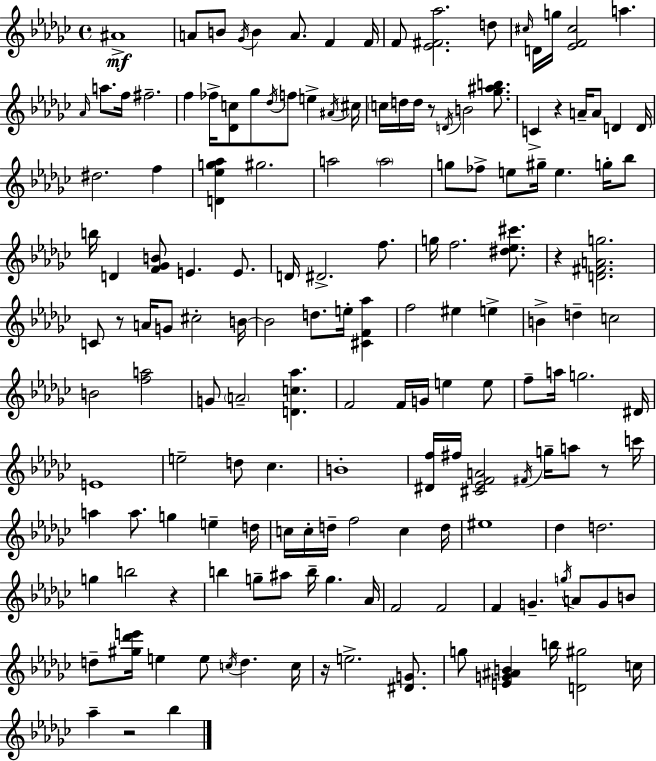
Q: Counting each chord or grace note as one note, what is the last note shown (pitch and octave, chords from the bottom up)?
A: Bb5